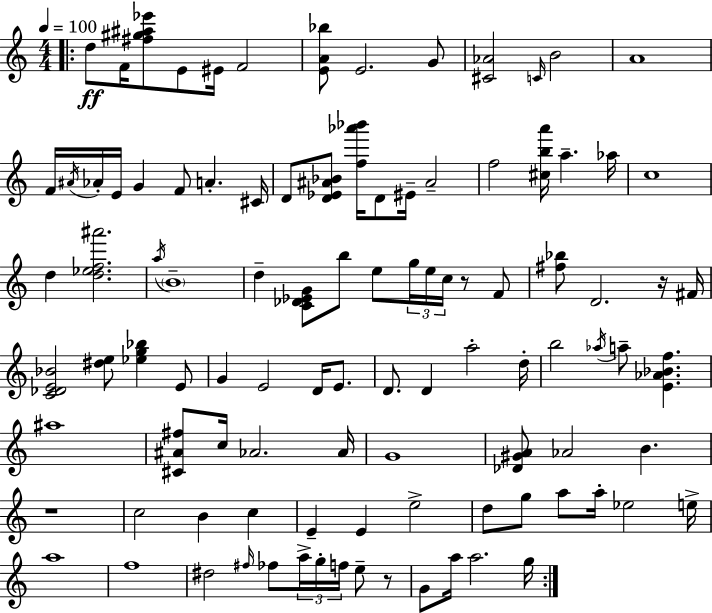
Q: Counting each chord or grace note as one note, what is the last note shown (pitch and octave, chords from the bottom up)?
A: G5